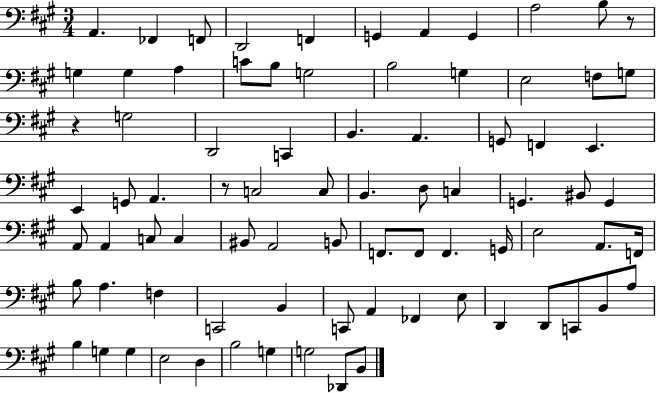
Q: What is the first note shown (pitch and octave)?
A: A2